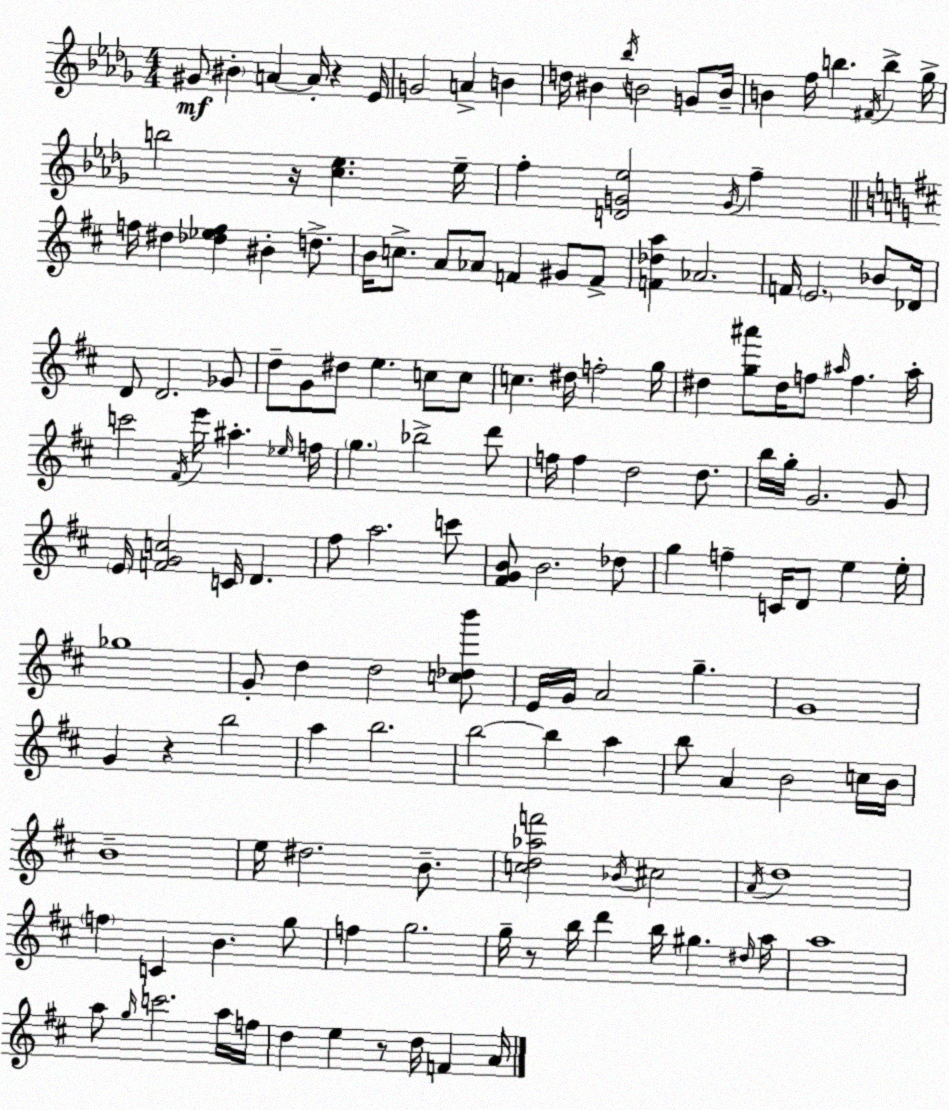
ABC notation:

X:1
T:
M:4/4
L:1/8
K:Bbm
!mf!^G .^B2 =A2- .=A/2 z2 E/2 | =G4 !accent!=A2 =B2 | =d/2 ^B2 {/_b/2} =B4 =G !tenuto!=B/2 | =B2 f/2 =b3 {/^F/2} !accent!=b2 !accent!g/2 |
=b4 z/2 [ce]3 !tenuto!e/2 | .f2 [=D=Ge]4 {/=G/2} !tenuto!f2 ||
K:D
=f/2 ^d2 [_d_e=f]2 .^B2 !accent!=d3/2 | B/2 !accent!=c3/2 A _A =F2 ^G !accent!=F | [=F_da]2 _A6 | =F/2 E6 _B _D/2 |
D D6 _G | !tenuto!d G ^d e3 =c =c | =c3 ^d/2 .=f4 g/2 | ^d2 [g^a'] ^d/2 =f {^a/2} =f3 .^a/2 |
=c'4 {/F/2} e'/2 .^a3 {_e/2} =f/2 | g3 !accent!_b4 d' | =f/2 =f2 d4 d3/2 | b/2 .g/2 G6 G |
E/2 [=FG=c]4 =C/2 D3 | f a6 =c' | [FGB] B6 _d | g2 !tenuto!=f2 =C/2 D e2 .e/2 |
_g8 | .G d2 d4 [=c_db'] | E/2 G/2 A4 !tenuto!g3 | G8 |
G2 z2 b4 | a2 b6 | b4- b2 a2 | b A2 B4 =c/2 B/2 |
!tenuto!B8 | e/2 ^d6 !tenuto!B3/2 | [=cd_a=f']4 {/_B/2} ^c4 | {/A/2} d8 |
=f2 =C2 B3 g | =f2 g6 | !tenuto!g/2 z b/2 d'2 b/2 ^g3 {^d/2} a/2 | a8 |
a {g/2} =c'6 a/2 =f/2 | d2 e2 z d/2 =F2 A/2 |]